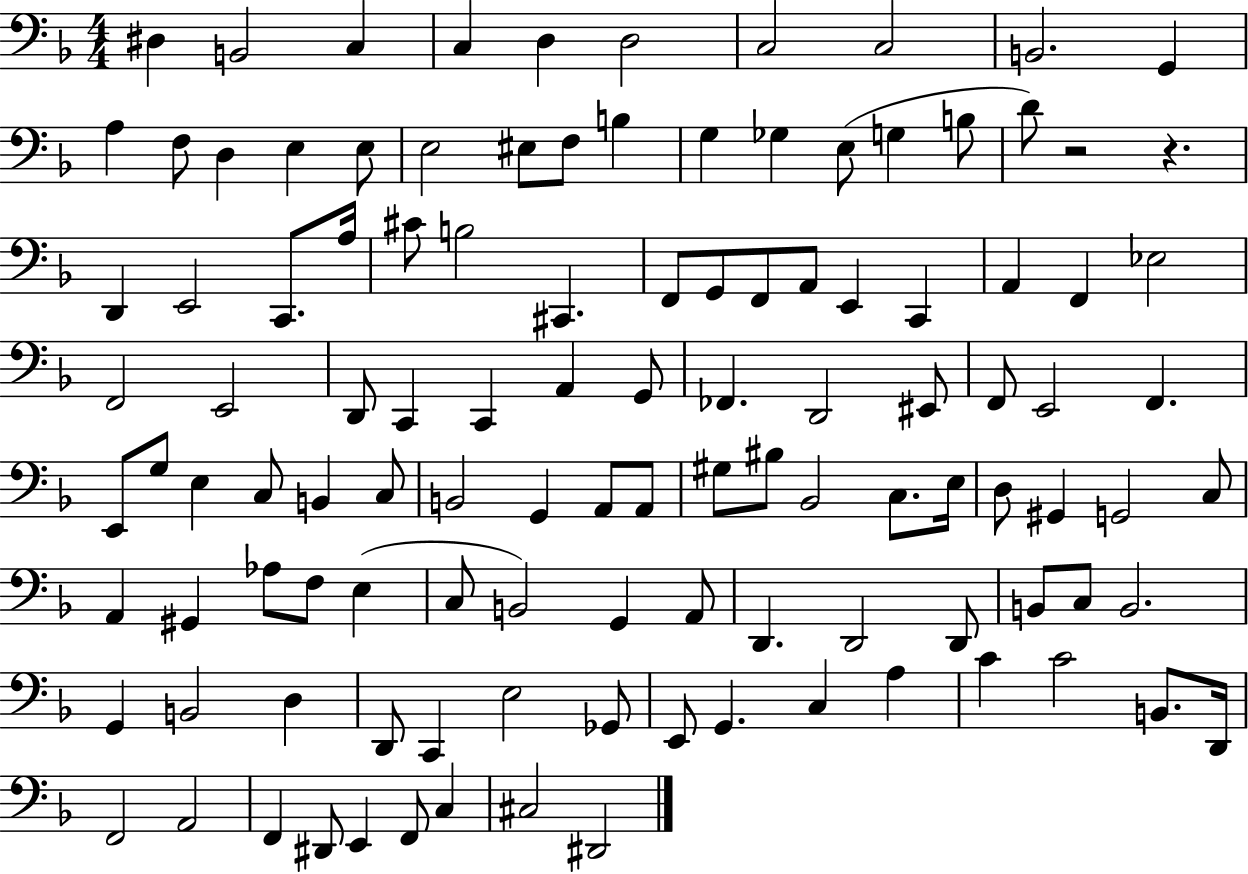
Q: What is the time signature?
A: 4/4